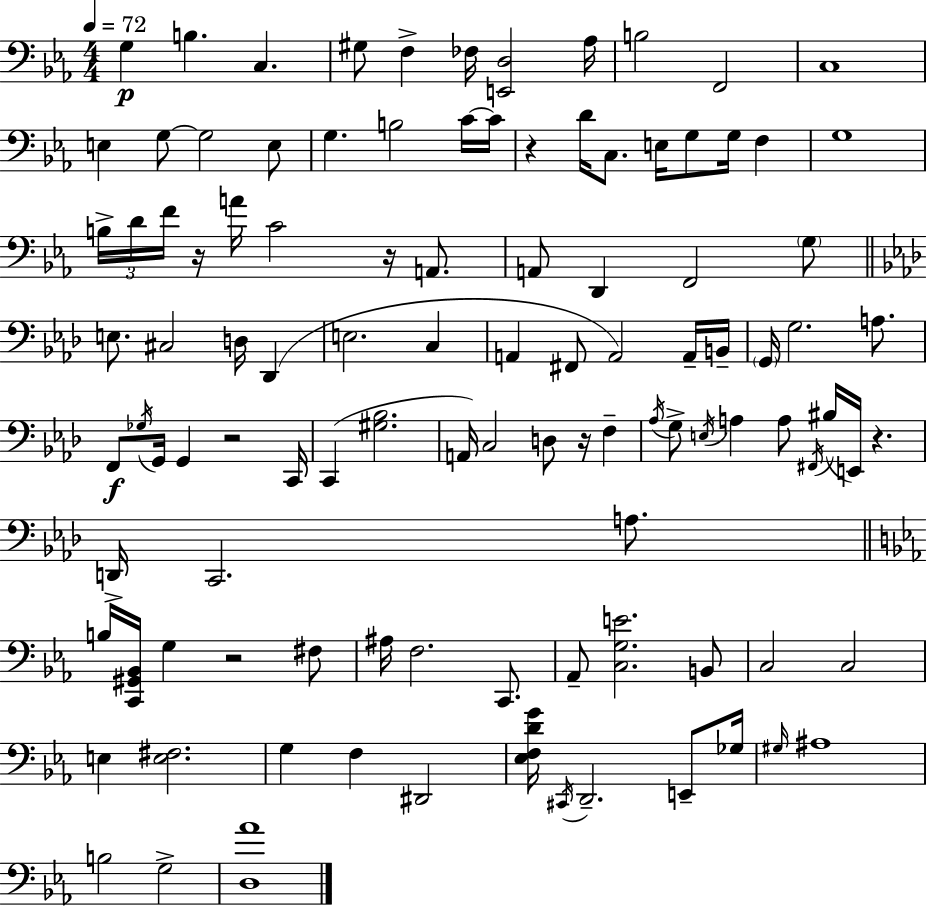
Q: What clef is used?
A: bass